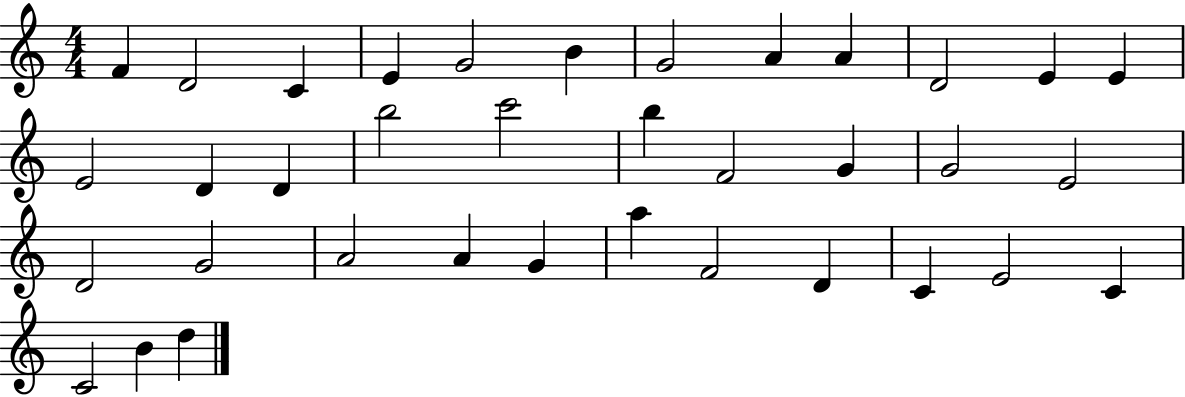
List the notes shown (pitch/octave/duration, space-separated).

F4/q D4/h C4/q E4/q G4/h B4/q G4/h A4/q A4/q D4/h E4/q E4/q E4/h D4/q D4/q B5/h C6/h B5/q F4/h G4/q G4/h E4/h D4/h G4/h A4/h A4/q G4/q A5/q F4/h D4/q C4/q E4/h C4/q C4/h B4/q D5/q